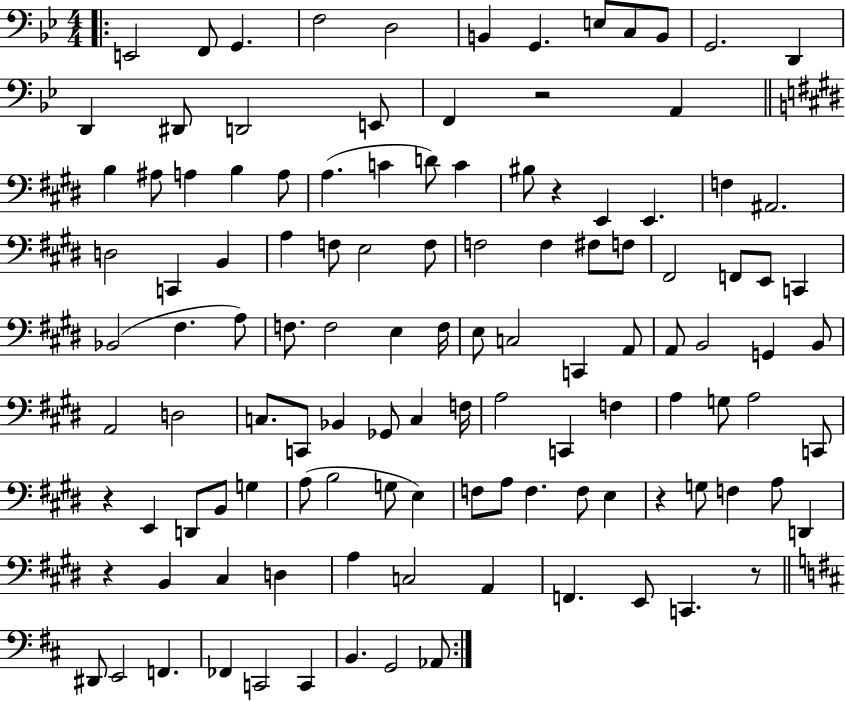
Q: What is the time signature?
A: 4/4